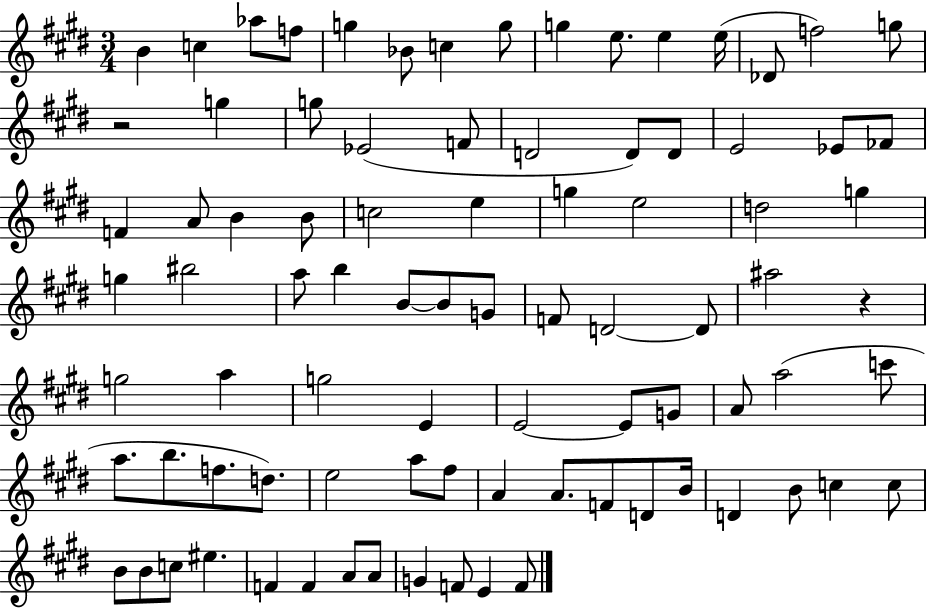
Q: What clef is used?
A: treble